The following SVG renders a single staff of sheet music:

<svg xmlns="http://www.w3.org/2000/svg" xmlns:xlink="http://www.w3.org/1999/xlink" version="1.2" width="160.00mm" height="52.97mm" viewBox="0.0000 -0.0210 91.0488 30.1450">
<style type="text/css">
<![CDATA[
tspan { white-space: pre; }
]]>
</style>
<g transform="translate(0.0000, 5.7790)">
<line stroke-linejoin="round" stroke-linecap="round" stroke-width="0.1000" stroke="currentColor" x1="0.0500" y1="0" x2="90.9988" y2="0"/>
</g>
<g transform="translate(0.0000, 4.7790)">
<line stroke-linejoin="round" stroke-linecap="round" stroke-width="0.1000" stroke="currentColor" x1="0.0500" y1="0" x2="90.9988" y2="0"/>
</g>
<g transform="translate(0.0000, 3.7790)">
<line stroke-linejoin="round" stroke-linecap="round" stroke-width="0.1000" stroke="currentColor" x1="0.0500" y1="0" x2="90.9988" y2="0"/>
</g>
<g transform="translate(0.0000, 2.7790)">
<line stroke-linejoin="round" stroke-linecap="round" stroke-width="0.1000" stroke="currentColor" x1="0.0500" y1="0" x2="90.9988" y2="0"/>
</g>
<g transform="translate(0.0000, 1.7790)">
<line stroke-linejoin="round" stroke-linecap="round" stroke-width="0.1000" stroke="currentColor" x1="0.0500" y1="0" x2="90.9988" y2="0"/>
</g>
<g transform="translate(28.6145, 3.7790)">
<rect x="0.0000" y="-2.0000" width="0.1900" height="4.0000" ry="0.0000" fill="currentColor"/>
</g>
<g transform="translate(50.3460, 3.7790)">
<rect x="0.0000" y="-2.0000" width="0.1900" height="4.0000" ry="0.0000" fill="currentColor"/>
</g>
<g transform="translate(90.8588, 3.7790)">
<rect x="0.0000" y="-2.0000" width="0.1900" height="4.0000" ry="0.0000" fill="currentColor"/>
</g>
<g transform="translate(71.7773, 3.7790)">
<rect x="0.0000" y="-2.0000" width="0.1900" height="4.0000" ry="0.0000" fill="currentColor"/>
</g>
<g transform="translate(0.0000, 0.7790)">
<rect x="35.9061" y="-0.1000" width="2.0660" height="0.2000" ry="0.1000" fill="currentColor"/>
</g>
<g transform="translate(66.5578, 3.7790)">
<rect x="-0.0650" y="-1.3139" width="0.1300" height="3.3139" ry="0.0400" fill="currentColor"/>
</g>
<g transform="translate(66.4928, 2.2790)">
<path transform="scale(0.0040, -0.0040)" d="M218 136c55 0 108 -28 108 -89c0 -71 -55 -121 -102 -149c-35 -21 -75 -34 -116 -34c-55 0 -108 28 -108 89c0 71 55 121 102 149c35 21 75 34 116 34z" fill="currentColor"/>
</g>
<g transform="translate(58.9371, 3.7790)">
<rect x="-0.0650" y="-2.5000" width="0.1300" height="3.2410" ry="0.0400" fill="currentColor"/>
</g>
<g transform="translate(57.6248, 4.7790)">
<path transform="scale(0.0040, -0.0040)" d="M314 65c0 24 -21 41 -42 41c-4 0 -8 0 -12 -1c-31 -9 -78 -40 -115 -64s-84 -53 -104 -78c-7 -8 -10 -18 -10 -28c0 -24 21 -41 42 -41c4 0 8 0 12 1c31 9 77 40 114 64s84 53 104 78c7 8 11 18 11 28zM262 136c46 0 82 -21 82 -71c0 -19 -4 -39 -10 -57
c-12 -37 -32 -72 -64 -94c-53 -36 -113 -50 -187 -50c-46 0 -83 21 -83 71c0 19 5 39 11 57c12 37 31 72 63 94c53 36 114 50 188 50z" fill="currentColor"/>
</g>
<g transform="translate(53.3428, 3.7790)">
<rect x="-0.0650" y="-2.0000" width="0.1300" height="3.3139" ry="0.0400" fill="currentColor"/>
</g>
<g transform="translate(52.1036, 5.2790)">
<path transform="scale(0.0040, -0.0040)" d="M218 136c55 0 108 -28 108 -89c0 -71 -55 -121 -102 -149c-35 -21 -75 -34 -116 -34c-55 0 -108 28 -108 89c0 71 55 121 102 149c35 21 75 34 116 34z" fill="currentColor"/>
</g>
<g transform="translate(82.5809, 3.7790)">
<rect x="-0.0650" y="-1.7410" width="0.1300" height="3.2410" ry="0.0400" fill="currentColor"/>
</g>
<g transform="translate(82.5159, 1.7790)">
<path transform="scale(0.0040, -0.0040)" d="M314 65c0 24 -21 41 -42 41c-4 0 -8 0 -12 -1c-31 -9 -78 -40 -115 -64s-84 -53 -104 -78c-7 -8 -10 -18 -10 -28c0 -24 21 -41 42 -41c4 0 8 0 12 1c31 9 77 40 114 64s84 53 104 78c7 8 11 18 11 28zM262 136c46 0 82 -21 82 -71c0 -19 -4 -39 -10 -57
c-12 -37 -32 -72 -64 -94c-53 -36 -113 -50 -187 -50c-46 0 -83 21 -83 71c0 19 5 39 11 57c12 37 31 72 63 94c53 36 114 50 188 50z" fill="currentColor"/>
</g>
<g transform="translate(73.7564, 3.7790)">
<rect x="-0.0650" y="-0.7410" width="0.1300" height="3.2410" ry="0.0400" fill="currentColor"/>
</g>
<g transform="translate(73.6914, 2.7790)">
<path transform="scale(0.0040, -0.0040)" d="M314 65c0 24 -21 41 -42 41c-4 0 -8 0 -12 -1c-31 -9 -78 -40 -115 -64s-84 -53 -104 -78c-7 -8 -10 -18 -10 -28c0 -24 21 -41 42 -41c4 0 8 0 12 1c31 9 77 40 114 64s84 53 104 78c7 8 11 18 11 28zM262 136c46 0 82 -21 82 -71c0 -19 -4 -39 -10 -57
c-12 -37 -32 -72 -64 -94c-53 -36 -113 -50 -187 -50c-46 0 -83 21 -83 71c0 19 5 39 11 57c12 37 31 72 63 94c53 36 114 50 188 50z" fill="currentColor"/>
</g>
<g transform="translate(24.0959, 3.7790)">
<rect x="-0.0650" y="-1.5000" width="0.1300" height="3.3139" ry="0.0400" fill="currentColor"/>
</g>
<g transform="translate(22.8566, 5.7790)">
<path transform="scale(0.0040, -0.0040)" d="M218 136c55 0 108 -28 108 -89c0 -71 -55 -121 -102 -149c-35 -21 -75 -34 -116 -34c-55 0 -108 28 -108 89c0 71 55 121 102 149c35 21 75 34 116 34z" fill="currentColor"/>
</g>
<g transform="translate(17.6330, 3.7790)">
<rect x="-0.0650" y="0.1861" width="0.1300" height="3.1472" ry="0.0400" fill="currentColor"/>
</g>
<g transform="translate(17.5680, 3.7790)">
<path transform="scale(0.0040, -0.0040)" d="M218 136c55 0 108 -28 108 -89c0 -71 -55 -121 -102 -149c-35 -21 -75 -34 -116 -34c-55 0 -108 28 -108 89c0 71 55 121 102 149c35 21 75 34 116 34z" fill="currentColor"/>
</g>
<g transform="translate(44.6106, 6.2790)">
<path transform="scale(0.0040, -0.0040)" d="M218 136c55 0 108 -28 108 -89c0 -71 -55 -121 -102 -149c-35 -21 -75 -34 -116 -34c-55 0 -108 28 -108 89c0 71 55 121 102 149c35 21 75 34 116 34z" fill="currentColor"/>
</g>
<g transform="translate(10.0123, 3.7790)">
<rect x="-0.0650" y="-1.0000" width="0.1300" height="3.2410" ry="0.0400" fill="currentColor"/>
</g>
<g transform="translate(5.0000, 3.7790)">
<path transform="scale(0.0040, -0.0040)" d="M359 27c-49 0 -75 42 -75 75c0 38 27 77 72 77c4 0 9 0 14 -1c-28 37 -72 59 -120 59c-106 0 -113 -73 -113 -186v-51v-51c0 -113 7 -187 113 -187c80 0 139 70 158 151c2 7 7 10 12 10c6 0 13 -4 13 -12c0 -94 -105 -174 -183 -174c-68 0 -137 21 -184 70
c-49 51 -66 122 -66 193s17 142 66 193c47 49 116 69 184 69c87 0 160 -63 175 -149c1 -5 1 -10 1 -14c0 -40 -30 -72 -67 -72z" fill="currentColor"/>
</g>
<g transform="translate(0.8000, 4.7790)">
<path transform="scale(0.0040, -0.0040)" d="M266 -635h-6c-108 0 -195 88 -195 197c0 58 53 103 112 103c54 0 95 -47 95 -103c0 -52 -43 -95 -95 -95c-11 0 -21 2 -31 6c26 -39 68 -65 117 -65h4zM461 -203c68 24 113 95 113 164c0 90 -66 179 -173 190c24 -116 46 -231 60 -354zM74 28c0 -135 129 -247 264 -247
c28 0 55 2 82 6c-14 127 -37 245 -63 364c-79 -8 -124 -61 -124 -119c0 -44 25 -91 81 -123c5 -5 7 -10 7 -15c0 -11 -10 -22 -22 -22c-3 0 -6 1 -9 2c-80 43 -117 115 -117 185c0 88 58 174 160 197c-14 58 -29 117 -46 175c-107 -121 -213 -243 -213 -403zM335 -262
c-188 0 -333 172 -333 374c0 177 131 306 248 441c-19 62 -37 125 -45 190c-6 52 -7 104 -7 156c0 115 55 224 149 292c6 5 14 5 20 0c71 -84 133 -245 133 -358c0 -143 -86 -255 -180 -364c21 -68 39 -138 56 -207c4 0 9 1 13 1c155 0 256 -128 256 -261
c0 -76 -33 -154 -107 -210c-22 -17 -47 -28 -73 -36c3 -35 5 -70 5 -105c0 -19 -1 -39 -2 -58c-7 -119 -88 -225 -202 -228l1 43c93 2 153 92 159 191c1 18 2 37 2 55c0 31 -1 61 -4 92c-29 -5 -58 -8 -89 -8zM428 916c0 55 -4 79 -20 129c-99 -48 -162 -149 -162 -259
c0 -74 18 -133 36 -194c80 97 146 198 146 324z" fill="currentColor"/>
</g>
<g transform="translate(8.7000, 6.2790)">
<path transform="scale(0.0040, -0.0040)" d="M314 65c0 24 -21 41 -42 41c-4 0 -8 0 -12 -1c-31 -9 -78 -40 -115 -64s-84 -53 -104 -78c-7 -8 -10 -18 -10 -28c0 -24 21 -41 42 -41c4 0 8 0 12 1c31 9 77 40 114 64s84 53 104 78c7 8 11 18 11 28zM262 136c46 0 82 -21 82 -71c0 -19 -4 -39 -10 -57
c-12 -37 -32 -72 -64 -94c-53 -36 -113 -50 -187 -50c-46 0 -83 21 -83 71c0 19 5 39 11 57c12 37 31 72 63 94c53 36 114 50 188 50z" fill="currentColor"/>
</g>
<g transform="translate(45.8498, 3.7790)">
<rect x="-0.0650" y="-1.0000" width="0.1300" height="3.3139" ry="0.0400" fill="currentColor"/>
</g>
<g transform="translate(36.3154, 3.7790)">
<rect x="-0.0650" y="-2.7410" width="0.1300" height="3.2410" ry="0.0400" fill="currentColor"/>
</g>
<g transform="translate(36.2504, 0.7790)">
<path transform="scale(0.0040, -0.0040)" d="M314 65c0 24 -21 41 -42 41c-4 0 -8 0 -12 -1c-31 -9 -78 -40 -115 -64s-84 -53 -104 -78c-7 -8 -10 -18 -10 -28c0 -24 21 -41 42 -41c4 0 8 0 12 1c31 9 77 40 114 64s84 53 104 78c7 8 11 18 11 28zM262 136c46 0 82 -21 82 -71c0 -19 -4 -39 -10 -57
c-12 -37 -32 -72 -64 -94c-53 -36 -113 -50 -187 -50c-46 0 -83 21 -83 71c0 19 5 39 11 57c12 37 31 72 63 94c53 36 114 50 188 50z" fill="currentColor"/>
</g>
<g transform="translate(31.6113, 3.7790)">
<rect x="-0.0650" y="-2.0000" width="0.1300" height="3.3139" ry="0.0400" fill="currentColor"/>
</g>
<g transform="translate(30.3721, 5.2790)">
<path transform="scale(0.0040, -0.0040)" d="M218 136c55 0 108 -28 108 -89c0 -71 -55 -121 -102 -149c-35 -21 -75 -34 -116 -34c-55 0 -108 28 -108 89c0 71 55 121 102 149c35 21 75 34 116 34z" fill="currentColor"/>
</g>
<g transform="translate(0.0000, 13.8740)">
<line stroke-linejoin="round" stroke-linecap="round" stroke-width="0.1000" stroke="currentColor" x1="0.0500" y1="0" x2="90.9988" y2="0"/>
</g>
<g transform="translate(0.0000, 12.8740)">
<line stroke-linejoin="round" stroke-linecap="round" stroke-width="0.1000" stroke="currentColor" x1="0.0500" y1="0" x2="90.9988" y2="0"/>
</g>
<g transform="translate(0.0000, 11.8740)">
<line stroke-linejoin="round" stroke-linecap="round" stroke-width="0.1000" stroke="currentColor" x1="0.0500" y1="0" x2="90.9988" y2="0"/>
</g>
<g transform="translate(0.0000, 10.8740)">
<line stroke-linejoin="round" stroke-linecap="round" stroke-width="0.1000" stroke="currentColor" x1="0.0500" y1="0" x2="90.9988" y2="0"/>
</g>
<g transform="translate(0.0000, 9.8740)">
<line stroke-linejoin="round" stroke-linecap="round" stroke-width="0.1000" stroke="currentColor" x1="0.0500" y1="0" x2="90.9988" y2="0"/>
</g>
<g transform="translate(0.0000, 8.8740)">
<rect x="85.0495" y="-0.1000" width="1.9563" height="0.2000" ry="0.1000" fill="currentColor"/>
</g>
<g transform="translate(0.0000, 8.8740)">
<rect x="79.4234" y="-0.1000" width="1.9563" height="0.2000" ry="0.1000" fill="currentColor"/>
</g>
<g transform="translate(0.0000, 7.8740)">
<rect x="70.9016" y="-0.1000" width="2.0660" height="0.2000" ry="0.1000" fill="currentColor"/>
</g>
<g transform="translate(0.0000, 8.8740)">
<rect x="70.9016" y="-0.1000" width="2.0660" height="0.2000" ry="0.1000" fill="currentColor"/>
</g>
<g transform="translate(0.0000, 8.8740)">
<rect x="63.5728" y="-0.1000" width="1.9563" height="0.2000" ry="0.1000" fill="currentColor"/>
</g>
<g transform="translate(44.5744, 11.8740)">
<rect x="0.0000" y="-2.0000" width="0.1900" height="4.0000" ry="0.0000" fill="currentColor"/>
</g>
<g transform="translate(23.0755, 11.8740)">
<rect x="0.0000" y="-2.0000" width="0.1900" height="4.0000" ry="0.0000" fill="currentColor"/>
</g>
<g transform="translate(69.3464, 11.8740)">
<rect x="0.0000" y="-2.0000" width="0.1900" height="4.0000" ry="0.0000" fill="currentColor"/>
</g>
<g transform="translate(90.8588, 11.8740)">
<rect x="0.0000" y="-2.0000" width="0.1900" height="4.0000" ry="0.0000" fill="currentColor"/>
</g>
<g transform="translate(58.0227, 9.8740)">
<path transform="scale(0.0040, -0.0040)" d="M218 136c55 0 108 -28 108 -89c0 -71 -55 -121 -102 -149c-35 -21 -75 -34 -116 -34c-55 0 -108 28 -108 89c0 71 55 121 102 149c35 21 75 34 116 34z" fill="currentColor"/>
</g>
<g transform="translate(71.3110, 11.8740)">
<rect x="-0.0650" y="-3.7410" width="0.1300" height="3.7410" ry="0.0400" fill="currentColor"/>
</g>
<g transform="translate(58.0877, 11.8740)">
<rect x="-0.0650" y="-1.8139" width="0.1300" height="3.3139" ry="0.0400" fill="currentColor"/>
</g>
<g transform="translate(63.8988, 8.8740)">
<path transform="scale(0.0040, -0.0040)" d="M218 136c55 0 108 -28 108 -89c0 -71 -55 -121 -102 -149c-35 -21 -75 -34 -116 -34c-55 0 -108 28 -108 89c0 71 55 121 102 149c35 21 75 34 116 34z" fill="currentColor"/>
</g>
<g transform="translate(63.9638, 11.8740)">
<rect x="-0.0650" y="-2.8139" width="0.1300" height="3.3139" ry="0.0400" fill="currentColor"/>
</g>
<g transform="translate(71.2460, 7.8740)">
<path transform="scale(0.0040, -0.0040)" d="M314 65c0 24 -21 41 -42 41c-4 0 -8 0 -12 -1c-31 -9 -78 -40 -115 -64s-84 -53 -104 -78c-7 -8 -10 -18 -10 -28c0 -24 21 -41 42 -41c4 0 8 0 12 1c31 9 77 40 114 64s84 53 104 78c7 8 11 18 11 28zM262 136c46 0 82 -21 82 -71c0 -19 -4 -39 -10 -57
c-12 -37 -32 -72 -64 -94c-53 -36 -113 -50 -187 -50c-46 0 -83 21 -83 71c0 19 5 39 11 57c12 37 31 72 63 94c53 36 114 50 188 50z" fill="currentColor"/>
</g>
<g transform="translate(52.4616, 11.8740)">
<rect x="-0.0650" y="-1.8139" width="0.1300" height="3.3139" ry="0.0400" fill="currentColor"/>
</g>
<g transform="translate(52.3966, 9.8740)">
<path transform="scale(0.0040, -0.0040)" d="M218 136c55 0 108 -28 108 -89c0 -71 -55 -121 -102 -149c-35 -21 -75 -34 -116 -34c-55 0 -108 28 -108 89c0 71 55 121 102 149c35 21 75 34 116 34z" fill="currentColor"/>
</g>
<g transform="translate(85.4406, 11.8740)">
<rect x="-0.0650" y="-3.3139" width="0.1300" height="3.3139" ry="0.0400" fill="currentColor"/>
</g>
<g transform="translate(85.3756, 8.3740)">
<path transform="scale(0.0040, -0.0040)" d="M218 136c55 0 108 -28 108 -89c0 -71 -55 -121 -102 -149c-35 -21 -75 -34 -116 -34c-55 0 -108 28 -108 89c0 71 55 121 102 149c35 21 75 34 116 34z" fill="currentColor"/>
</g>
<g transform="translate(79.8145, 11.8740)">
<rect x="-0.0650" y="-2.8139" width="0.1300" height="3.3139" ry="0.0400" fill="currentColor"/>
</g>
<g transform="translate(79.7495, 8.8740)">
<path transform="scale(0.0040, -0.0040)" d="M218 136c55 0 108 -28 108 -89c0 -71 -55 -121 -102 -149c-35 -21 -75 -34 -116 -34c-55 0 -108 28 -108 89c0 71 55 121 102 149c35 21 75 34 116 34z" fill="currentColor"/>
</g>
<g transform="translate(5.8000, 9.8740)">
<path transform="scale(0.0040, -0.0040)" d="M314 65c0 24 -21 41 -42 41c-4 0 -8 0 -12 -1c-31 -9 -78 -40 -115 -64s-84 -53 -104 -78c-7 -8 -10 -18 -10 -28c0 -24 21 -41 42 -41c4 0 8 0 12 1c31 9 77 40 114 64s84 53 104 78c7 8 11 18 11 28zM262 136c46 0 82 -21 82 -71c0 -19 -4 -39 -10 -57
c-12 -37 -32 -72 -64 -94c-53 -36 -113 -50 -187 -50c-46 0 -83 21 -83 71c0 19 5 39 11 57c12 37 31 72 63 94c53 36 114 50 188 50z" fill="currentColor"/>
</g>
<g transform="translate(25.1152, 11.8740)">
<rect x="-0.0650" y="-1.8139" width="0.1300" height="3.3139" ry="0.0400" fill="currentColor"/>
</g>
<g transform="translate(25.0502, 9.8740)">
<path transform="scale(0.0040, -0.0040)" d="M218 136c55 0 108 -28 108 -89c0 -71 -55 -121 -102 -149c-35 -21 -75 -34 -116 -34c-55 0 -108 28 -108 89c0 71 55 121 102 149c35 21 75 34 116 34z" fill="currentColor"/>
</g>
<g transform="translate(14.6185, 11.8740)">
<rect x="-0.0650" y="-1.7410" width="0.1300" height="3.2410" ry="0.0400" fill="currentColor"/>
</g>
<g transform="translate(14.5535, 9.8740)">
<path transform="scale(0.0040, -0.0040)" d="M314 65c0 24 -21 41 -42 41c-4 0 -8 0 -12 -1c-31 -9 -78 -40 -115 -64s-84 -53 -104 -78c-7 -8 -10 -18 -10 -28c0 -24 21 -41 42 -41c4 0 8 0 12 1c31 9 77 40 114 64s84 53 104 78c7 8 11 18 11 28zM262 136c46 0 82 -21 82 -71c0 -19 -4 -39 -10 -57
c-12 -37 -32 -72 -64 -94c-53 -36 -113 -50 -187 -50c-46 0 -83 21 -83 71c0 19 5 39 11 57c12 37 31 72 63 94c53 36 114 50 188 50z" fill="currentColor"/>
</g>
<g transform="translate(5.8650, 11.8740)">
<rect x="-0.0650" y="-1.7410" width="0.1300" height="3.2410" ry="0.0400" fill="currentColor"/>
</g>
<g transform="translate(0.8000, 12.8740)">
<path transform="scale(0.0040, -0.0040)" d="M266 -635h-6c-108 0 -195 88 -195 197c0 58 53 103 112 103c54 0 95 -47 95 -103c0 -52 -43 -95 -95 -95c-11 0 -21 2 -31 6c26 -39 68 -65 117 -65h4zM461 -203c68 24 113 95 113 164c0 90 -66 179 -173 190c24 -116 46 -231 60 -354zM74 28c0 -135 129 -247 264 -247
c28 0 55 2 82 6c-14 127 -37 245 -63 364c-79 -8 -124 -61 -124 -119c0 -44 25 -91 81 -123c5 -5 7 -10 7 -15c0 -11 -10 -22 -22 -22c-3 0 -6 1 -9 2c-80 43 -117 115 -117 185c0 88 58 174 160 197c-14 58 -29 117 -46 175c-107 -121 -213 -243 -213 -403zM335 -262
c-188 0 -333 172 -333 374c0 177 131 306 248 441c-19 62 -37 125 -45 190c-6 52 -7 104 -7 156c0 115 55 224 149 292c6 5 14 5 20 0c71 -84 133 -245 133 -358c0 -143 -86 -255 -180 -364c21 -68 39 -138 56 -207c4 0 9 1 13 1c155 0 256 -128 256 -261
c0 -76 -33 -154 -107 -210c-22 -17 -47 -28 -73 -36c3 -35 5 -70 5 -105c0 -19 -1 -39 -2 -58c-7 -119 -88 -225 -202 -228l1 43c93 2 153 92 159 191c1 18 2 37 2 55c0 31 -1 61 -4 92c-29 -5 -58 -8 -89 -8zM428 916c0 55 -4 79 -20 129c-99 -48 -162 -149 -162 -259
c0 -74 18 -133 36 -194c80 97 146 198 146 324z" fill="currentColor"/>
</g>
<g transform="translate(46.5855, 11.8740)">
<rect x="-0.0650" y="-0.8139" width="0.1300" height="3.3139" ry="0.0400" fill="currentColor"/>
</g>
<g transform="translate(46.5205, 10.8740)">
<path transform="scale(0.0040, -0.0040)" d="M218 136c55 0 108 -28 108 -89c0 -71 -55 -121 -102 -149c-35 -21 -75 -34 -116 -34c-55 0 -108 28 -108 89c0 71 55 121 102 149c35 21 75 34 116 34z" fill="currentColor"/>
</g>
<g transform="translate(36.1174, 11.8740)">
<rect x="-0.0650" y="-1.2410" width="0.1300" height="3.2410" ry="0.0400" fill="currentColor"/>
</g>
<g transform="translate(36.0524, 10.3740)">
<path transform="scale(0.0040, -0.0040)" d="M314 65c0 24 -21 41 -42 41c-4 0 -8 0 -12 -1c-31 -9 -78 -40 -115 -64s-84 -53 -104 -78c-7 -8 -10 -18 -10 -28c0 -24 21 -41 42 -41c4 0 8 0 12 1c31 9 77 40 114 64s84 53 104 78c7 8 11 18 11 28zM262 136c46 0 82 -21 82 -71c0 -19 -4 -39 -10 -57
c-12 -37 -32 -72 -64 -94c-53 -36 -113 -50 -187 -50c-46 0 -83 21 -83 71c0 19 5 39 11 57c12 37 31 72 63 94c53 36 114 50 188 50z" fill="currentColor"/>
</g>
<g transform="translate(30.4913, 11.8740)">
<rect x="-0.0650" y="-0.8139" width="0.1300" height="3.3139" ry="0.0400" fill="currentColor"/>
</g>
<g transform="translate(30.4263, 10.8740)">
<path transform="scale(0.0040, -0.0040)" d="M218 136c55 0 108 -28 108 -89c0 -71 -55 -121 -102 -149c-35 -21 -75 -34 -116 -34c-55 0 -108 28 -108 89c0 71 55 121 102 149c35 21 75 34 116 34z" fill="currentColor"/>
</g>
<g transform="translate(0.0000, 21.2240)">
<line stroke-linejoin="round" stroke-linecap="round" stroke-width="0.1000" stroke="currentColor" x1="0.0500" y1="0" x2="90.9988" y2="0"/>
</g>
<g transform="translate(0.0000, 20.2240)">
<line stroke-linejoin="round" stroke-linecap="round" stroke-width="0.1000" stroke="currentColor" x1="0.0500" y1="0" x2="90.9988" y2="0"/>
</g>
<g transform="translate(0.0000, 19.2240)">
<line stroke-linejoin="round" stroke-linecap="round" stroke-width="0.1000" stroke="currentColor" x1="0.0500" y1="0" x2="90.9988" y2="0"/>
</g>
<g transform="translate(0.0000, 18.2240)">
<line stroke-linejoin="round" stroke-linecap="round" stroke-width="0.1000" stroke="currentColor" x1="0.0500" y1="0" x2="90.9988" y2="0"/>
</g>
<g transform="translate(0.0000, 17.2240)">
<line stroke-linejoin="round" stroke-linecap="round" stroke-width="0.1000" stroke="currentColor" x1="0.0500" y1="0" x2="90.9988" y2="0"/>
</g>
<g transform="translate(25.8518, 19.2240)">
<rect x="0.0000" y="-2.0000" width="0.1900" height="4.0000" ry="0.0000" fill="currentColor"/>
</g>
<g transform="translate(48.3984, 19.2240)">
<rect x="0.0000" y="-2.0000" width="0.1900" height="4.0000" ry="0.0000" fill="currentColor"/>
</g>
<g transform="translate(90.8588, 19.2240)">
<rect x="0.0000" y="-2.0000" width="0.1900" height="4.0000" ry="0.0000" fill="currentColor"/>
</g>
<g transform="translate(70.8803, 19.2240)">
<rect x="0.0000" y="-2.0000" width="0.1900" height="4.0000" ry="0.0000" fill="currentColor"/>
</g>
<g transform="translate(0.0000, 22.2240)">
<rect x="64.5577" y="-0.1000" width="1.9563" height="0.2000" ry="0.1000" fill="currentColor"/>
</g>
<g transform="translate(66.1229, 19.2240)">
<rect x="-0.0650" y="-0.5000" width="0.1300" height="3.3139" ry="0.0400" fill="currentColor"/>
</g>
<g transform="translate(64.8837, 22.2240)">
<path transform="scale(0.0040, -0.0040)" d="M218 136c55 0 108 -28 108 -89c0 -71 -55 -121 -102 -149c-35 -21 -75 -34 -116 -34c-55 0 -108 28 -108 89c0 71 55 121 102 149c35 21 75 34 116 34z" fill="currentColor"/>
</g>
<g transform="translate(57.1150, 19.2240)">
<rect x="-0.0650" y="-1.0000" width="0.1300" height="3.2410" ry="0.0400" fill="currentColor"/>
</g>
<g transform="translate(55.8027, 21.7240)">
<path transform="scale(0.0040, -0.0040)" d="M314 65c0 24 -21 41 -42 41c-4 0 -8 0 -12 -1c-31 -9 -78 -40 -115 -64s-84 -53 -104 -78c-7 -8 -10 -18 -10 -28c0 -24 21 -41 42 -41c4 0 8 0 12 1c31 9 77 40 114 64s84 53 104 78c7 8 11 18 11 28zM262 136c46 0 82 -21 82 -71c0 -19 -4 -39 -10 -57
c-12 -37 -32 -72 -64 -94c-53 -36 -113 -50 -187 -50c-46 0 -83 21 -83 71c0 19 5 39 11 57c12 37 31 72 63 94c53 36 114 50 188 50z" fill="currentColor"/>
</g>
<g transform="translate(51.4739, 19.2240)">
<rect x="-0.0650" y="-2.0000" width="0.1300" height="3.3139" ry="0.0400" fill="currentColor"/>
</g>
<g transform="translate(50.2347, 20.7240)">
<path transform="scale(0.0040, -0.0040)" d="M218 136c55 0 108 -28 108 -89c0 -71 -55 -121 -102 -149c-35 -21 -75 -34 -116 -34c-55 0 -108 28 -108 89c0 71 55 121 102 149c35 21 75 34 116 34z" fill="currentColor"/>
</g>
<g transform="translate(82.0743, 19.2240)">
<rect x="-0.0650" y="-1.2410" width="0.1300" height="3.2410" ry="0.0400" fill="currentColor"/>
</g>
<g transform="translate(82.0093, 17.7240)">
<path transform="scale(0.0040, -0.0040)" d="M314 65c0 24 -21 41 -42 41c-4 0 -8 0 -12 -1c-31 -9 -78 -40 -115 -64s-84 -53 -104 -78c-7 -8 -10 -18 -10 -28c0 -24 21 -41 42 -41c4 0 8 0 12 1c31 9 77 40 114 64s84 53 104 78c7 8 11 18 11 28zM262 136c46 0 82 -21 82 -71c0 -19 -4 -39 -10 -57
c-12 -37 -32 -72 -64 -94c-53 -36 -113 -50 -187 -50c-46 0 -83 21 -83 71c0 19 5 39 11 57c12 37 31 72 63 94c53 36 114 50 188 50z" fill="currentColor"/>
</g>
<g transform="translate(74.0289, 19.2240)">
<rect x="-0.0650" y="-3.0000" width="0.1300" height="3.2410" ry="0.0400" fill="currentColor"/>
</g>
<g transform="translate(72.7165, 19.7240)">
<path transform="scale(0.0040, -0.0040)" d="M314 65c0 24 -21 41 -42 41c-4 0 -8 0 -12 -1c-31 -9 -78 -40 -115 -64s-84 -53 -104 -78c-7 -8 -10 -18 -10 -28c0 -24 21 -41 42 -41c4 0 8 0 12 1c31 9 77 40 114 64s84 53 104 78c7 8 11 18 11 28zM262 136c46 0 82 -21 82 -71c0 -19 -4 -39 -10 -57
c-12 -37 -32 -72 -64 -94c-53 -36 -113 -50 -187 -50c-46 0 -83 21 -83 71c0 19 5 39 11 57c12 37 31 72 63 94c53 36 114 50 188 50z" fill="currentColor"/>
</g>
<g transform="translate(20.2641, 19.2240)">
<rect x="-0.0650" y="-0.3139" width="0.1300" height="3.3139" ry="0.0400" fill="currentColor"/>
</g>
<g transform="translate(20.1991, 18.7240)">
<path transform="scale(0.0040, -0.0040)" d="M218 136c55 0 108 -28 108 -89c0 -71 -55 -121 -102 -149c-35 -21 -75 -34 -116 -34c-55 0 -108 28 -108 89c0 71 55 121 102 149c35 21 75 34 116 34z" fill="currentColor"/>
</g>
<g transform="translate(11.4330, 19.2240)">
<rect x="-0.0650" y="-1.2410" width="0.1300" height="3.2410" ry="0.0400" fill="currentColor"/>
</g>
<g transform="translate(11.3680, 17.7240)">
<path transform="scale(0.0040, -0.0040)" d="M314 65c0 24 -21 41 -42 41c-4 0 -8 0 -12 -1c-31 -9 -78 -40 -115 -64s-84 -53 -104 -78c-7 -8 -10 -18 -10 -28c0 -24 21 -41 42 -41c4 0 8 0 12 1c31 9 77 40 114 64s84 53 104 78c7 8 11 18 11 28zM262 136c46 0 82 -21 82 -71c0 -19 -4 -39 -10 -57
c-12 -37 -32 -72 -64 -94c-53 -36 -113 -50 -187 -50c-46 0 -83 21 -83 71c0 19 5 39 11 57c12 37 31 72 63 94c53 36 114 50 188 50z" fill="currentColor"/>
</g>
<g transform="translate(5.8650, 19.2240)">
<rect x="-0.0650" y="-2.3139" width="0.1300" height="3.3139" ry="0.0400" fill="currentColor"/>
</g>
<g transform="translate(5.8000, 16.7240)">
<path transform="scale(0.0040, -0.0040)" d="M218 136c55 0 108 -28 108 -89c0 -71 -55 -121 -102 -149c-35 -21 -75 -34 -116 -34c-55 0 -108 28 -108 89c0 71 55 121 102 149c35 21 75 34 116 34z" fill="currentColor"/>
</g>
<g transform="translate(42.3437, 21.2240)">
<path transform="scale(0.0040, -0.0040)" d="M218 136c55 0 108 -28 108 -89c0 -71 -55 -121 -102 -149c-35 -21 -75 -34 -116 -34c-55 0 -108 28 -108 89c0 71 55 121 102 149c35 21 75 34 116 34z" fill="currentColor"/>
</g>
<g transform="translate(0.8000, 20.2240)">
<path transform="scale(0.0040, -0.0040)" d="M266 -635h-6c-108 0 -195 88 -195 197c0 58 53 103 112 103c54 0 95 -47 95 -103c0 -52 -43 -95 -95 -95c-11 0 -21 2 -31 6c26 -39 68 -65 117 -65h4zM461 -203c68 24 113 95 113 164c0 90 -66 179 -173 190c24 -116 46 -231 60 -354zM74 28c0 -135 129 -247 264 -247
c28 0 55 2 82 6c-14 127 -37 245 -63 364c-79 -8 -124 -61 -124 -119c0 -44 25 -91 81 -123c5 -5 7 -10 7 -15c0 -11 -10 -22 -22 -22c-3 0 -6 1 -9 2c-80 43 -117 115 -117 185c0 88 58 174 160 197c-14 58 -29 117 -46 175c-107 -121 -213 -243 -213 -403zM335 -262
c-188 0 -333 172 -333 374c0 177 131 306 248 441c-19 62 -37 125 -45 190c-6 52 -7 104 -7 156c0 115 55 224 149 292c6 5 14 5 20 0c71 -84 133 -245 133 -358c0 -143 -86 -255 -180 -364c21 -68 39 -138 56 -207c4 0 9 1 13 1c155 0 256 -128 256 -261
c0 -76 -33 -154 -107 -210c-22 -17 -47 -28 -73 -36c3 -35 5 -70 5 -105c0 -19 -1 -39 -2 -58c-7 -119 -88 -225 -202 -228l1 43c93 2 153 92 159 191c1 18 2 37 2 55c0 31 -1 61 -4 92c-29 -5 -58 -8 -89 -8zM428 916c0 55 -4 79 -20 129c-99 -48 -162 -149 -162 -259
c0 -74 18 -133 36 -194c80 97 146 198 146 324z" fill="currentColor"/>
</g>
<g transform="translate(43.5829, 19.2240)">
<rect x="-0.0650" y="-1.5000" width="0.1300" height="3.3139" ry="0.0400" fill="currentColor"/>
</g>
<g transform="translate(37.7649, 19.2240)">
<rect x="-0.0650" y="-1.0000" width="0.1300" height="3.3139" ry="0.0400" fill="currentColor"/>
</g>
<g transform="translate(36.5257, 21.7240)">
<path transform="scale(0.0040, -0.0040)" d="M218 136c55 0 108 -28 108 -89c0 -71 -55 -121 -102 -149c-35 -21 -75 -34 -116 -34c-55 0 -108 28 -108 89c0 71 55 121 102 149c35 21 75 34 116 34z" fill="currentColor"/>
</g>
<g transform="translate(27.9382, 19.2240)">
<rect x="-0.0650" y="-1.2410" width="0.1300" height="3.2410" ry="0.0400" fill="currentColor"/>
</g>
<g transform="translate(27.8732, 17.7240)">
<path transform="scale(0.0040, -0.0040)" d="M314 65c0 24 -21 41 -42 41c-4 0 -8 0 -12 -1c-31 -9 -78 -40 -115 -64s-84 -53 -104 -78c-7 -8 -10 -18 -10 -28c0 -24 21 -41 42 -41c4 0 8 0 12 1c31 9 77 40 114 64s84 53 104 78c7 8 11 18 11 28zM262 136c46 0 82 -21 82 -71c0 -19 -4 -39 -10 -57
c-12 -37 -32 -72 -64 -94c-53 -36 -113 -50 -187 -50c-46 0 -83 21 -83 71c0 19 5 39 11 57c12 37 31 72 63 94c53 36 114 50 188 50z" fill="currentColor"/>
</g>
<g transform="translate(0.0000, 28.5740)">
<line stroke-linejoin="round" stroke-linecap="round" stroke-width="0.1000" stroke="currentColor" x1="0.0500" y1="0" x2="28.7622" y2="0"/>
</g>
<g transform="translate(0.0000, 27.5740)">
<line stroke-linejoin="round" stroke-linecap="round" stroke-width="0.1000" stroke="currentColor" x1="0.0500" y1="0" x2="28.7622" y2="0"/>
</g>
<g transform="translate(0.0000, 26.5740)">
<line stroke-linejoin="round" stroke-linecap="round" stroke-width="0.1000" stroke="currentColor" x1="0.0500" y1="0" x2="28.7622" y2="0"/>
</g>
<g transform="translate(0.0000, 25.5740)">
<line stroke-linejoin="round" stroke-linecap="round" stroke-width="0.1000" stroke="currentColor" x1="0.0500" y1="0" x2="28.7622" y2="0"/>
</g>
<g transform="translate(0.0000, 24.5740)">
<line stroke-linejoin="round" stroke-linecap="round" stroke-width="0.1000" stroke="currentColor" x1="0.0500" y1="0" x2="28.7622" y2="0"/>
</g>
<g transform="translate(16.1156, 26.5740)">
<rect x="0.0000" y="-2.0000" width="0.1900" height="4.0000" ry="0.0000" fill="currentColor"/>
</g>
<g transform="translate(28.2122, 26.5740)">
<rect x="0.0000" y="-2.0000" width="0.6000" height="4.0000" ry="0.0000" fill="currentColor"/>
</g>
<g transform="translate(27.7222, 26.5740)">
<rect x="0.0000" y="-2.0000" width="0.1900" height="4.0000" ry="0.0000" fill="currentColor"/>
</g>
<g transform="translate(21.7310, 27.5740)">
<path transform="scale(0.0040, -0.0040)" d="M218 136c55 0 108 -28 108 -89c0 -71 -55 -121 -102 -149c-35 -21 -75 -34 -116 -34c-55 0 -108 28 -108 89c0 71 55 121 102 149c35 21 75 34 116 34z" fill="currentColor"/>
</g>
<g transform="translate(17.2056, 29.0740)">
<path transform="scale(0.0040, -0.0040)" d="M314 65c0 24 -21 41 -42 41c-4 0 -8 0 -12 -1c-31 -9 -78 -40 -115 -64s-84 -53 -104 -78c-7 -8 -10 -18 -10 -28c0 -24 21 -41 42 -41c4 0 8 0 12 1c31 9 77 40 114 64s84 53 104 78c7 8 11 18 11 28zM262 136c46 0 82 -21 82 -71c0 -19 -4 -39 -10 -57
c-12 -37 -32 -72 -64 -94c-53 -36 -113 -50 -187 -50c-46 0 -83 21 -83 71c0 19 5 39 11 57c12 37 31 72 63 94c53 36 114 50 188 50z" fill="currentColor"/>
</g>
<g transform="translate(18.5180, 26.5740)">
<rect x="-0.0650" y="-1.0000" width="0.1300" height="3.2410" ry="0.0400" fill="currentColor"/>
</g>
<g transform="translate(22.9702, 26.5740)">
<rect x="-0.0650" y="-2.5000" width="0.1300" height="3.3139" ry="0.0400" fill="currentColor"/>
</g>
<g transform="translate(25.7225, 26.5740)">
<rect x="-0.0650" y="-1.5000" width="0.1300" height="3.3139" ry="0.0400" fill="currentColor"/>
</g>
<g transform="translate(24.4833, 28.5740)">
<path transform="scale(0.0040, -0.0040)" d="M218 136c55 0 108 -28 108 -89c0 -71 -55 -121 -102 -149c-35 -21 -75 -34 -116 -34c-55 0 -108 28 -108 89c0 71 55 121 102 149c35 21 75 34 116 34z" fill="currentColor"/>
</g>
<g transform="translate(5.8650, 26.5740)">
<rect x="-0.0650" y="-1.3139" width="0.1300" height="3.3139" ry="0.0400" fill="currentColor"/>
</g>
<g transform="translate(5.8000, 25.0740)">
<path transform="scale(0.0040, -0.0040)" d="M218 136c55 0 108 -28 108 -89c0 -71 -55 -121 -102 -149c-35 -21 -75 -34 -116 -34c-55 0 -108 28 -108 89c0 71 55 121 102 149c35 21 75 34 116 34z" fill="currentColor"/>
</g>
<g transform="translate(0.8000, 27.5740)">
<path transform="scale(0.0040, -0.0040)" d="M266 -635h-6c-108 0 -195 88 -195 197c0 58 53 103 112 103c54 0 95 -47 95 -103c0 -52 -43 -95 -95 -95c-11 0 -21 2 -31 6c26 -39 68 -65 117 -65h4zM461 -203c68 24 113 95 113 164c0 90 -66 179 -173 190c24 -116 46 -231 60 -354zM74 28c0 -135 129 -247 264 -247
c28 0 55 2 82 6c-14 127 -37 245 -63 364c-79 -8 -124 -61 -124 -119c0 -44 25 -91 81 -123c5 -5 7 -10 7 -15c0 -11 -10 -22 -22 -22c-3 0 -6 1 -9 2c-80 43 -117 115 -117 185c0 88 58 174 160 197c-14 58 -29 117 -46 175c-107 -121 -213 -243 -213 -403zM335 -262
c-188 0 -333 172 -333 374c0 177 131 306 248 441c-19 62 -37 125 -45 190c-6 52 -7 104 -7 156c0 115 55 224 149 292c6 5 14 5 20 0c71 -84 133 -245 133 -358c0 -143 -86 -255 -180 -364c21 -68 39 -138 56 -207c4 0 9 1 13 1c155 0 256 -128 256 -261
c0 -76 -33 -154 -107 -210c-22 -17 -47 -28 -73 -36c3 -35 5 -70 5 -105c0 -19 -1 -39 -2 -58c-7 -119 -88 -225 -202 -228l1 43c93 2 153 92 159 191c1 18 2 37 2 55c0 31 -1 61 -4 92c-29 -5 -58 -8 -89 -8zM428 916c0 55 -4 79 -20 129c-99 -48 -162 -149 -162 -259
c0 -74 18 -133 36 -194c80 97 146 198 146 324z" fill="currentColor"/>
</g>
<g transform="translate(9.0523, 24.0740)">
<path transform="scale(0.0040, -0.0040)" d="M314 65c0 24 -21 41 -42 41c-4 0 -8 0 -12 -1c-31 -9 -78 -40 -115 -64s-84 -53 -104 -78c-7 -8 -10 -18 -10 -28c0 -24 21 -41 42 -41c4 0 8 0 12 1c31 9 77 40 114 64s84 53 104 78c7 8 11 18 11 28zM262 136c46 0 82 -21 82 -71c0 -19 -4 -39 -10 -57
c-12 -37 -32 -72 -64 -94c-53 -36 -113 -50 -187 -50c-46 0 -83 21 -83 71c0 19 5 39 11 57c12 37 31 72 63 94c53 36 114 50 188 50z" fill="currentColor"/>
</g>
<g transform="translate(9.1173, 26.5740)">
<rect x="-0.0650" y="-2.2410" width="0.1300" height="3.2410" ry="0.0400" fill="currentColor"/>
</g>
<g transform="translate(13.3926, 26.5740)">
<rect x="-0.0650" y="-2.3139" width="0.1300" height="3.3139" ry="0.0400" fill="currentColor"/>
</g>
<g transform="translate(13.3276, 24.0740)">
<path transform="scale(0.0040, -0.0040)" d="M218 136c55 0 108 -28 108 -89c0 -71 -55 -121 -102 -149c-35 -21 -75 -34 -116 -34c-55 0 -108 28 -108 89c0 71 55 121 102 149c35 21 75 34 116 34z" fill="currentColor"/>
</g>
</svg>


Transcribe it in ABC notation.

X:1
T:
M:C
L:1/8
K:C
D4 B2 E2 | F2 a4 D2 | F2 G4 e2 | d4 f4 |
f4 f4 | f2 d2 e4 | d2 f2 f2 a2 | c'4 a2 b2 |
g2 e4 c2 | e4 D2 E2 | F2 D4 C2 | A4 e4 |
e2 g4 g2 | D4 G2 E2 |]